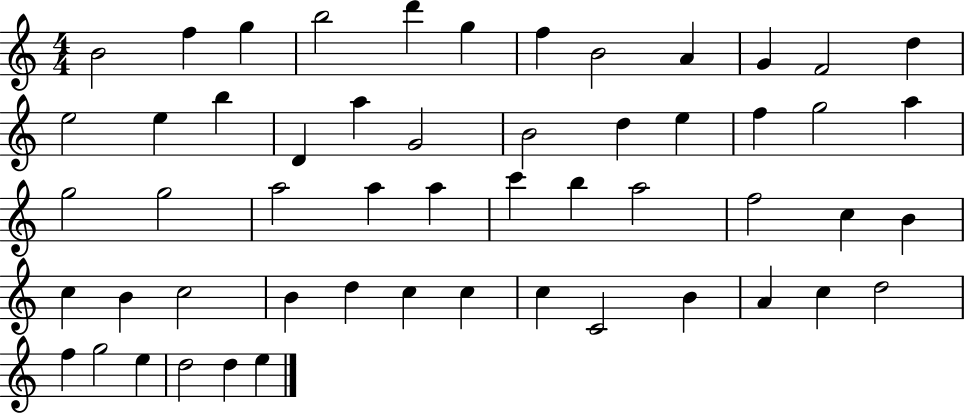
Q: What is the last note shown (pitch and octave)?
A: E5